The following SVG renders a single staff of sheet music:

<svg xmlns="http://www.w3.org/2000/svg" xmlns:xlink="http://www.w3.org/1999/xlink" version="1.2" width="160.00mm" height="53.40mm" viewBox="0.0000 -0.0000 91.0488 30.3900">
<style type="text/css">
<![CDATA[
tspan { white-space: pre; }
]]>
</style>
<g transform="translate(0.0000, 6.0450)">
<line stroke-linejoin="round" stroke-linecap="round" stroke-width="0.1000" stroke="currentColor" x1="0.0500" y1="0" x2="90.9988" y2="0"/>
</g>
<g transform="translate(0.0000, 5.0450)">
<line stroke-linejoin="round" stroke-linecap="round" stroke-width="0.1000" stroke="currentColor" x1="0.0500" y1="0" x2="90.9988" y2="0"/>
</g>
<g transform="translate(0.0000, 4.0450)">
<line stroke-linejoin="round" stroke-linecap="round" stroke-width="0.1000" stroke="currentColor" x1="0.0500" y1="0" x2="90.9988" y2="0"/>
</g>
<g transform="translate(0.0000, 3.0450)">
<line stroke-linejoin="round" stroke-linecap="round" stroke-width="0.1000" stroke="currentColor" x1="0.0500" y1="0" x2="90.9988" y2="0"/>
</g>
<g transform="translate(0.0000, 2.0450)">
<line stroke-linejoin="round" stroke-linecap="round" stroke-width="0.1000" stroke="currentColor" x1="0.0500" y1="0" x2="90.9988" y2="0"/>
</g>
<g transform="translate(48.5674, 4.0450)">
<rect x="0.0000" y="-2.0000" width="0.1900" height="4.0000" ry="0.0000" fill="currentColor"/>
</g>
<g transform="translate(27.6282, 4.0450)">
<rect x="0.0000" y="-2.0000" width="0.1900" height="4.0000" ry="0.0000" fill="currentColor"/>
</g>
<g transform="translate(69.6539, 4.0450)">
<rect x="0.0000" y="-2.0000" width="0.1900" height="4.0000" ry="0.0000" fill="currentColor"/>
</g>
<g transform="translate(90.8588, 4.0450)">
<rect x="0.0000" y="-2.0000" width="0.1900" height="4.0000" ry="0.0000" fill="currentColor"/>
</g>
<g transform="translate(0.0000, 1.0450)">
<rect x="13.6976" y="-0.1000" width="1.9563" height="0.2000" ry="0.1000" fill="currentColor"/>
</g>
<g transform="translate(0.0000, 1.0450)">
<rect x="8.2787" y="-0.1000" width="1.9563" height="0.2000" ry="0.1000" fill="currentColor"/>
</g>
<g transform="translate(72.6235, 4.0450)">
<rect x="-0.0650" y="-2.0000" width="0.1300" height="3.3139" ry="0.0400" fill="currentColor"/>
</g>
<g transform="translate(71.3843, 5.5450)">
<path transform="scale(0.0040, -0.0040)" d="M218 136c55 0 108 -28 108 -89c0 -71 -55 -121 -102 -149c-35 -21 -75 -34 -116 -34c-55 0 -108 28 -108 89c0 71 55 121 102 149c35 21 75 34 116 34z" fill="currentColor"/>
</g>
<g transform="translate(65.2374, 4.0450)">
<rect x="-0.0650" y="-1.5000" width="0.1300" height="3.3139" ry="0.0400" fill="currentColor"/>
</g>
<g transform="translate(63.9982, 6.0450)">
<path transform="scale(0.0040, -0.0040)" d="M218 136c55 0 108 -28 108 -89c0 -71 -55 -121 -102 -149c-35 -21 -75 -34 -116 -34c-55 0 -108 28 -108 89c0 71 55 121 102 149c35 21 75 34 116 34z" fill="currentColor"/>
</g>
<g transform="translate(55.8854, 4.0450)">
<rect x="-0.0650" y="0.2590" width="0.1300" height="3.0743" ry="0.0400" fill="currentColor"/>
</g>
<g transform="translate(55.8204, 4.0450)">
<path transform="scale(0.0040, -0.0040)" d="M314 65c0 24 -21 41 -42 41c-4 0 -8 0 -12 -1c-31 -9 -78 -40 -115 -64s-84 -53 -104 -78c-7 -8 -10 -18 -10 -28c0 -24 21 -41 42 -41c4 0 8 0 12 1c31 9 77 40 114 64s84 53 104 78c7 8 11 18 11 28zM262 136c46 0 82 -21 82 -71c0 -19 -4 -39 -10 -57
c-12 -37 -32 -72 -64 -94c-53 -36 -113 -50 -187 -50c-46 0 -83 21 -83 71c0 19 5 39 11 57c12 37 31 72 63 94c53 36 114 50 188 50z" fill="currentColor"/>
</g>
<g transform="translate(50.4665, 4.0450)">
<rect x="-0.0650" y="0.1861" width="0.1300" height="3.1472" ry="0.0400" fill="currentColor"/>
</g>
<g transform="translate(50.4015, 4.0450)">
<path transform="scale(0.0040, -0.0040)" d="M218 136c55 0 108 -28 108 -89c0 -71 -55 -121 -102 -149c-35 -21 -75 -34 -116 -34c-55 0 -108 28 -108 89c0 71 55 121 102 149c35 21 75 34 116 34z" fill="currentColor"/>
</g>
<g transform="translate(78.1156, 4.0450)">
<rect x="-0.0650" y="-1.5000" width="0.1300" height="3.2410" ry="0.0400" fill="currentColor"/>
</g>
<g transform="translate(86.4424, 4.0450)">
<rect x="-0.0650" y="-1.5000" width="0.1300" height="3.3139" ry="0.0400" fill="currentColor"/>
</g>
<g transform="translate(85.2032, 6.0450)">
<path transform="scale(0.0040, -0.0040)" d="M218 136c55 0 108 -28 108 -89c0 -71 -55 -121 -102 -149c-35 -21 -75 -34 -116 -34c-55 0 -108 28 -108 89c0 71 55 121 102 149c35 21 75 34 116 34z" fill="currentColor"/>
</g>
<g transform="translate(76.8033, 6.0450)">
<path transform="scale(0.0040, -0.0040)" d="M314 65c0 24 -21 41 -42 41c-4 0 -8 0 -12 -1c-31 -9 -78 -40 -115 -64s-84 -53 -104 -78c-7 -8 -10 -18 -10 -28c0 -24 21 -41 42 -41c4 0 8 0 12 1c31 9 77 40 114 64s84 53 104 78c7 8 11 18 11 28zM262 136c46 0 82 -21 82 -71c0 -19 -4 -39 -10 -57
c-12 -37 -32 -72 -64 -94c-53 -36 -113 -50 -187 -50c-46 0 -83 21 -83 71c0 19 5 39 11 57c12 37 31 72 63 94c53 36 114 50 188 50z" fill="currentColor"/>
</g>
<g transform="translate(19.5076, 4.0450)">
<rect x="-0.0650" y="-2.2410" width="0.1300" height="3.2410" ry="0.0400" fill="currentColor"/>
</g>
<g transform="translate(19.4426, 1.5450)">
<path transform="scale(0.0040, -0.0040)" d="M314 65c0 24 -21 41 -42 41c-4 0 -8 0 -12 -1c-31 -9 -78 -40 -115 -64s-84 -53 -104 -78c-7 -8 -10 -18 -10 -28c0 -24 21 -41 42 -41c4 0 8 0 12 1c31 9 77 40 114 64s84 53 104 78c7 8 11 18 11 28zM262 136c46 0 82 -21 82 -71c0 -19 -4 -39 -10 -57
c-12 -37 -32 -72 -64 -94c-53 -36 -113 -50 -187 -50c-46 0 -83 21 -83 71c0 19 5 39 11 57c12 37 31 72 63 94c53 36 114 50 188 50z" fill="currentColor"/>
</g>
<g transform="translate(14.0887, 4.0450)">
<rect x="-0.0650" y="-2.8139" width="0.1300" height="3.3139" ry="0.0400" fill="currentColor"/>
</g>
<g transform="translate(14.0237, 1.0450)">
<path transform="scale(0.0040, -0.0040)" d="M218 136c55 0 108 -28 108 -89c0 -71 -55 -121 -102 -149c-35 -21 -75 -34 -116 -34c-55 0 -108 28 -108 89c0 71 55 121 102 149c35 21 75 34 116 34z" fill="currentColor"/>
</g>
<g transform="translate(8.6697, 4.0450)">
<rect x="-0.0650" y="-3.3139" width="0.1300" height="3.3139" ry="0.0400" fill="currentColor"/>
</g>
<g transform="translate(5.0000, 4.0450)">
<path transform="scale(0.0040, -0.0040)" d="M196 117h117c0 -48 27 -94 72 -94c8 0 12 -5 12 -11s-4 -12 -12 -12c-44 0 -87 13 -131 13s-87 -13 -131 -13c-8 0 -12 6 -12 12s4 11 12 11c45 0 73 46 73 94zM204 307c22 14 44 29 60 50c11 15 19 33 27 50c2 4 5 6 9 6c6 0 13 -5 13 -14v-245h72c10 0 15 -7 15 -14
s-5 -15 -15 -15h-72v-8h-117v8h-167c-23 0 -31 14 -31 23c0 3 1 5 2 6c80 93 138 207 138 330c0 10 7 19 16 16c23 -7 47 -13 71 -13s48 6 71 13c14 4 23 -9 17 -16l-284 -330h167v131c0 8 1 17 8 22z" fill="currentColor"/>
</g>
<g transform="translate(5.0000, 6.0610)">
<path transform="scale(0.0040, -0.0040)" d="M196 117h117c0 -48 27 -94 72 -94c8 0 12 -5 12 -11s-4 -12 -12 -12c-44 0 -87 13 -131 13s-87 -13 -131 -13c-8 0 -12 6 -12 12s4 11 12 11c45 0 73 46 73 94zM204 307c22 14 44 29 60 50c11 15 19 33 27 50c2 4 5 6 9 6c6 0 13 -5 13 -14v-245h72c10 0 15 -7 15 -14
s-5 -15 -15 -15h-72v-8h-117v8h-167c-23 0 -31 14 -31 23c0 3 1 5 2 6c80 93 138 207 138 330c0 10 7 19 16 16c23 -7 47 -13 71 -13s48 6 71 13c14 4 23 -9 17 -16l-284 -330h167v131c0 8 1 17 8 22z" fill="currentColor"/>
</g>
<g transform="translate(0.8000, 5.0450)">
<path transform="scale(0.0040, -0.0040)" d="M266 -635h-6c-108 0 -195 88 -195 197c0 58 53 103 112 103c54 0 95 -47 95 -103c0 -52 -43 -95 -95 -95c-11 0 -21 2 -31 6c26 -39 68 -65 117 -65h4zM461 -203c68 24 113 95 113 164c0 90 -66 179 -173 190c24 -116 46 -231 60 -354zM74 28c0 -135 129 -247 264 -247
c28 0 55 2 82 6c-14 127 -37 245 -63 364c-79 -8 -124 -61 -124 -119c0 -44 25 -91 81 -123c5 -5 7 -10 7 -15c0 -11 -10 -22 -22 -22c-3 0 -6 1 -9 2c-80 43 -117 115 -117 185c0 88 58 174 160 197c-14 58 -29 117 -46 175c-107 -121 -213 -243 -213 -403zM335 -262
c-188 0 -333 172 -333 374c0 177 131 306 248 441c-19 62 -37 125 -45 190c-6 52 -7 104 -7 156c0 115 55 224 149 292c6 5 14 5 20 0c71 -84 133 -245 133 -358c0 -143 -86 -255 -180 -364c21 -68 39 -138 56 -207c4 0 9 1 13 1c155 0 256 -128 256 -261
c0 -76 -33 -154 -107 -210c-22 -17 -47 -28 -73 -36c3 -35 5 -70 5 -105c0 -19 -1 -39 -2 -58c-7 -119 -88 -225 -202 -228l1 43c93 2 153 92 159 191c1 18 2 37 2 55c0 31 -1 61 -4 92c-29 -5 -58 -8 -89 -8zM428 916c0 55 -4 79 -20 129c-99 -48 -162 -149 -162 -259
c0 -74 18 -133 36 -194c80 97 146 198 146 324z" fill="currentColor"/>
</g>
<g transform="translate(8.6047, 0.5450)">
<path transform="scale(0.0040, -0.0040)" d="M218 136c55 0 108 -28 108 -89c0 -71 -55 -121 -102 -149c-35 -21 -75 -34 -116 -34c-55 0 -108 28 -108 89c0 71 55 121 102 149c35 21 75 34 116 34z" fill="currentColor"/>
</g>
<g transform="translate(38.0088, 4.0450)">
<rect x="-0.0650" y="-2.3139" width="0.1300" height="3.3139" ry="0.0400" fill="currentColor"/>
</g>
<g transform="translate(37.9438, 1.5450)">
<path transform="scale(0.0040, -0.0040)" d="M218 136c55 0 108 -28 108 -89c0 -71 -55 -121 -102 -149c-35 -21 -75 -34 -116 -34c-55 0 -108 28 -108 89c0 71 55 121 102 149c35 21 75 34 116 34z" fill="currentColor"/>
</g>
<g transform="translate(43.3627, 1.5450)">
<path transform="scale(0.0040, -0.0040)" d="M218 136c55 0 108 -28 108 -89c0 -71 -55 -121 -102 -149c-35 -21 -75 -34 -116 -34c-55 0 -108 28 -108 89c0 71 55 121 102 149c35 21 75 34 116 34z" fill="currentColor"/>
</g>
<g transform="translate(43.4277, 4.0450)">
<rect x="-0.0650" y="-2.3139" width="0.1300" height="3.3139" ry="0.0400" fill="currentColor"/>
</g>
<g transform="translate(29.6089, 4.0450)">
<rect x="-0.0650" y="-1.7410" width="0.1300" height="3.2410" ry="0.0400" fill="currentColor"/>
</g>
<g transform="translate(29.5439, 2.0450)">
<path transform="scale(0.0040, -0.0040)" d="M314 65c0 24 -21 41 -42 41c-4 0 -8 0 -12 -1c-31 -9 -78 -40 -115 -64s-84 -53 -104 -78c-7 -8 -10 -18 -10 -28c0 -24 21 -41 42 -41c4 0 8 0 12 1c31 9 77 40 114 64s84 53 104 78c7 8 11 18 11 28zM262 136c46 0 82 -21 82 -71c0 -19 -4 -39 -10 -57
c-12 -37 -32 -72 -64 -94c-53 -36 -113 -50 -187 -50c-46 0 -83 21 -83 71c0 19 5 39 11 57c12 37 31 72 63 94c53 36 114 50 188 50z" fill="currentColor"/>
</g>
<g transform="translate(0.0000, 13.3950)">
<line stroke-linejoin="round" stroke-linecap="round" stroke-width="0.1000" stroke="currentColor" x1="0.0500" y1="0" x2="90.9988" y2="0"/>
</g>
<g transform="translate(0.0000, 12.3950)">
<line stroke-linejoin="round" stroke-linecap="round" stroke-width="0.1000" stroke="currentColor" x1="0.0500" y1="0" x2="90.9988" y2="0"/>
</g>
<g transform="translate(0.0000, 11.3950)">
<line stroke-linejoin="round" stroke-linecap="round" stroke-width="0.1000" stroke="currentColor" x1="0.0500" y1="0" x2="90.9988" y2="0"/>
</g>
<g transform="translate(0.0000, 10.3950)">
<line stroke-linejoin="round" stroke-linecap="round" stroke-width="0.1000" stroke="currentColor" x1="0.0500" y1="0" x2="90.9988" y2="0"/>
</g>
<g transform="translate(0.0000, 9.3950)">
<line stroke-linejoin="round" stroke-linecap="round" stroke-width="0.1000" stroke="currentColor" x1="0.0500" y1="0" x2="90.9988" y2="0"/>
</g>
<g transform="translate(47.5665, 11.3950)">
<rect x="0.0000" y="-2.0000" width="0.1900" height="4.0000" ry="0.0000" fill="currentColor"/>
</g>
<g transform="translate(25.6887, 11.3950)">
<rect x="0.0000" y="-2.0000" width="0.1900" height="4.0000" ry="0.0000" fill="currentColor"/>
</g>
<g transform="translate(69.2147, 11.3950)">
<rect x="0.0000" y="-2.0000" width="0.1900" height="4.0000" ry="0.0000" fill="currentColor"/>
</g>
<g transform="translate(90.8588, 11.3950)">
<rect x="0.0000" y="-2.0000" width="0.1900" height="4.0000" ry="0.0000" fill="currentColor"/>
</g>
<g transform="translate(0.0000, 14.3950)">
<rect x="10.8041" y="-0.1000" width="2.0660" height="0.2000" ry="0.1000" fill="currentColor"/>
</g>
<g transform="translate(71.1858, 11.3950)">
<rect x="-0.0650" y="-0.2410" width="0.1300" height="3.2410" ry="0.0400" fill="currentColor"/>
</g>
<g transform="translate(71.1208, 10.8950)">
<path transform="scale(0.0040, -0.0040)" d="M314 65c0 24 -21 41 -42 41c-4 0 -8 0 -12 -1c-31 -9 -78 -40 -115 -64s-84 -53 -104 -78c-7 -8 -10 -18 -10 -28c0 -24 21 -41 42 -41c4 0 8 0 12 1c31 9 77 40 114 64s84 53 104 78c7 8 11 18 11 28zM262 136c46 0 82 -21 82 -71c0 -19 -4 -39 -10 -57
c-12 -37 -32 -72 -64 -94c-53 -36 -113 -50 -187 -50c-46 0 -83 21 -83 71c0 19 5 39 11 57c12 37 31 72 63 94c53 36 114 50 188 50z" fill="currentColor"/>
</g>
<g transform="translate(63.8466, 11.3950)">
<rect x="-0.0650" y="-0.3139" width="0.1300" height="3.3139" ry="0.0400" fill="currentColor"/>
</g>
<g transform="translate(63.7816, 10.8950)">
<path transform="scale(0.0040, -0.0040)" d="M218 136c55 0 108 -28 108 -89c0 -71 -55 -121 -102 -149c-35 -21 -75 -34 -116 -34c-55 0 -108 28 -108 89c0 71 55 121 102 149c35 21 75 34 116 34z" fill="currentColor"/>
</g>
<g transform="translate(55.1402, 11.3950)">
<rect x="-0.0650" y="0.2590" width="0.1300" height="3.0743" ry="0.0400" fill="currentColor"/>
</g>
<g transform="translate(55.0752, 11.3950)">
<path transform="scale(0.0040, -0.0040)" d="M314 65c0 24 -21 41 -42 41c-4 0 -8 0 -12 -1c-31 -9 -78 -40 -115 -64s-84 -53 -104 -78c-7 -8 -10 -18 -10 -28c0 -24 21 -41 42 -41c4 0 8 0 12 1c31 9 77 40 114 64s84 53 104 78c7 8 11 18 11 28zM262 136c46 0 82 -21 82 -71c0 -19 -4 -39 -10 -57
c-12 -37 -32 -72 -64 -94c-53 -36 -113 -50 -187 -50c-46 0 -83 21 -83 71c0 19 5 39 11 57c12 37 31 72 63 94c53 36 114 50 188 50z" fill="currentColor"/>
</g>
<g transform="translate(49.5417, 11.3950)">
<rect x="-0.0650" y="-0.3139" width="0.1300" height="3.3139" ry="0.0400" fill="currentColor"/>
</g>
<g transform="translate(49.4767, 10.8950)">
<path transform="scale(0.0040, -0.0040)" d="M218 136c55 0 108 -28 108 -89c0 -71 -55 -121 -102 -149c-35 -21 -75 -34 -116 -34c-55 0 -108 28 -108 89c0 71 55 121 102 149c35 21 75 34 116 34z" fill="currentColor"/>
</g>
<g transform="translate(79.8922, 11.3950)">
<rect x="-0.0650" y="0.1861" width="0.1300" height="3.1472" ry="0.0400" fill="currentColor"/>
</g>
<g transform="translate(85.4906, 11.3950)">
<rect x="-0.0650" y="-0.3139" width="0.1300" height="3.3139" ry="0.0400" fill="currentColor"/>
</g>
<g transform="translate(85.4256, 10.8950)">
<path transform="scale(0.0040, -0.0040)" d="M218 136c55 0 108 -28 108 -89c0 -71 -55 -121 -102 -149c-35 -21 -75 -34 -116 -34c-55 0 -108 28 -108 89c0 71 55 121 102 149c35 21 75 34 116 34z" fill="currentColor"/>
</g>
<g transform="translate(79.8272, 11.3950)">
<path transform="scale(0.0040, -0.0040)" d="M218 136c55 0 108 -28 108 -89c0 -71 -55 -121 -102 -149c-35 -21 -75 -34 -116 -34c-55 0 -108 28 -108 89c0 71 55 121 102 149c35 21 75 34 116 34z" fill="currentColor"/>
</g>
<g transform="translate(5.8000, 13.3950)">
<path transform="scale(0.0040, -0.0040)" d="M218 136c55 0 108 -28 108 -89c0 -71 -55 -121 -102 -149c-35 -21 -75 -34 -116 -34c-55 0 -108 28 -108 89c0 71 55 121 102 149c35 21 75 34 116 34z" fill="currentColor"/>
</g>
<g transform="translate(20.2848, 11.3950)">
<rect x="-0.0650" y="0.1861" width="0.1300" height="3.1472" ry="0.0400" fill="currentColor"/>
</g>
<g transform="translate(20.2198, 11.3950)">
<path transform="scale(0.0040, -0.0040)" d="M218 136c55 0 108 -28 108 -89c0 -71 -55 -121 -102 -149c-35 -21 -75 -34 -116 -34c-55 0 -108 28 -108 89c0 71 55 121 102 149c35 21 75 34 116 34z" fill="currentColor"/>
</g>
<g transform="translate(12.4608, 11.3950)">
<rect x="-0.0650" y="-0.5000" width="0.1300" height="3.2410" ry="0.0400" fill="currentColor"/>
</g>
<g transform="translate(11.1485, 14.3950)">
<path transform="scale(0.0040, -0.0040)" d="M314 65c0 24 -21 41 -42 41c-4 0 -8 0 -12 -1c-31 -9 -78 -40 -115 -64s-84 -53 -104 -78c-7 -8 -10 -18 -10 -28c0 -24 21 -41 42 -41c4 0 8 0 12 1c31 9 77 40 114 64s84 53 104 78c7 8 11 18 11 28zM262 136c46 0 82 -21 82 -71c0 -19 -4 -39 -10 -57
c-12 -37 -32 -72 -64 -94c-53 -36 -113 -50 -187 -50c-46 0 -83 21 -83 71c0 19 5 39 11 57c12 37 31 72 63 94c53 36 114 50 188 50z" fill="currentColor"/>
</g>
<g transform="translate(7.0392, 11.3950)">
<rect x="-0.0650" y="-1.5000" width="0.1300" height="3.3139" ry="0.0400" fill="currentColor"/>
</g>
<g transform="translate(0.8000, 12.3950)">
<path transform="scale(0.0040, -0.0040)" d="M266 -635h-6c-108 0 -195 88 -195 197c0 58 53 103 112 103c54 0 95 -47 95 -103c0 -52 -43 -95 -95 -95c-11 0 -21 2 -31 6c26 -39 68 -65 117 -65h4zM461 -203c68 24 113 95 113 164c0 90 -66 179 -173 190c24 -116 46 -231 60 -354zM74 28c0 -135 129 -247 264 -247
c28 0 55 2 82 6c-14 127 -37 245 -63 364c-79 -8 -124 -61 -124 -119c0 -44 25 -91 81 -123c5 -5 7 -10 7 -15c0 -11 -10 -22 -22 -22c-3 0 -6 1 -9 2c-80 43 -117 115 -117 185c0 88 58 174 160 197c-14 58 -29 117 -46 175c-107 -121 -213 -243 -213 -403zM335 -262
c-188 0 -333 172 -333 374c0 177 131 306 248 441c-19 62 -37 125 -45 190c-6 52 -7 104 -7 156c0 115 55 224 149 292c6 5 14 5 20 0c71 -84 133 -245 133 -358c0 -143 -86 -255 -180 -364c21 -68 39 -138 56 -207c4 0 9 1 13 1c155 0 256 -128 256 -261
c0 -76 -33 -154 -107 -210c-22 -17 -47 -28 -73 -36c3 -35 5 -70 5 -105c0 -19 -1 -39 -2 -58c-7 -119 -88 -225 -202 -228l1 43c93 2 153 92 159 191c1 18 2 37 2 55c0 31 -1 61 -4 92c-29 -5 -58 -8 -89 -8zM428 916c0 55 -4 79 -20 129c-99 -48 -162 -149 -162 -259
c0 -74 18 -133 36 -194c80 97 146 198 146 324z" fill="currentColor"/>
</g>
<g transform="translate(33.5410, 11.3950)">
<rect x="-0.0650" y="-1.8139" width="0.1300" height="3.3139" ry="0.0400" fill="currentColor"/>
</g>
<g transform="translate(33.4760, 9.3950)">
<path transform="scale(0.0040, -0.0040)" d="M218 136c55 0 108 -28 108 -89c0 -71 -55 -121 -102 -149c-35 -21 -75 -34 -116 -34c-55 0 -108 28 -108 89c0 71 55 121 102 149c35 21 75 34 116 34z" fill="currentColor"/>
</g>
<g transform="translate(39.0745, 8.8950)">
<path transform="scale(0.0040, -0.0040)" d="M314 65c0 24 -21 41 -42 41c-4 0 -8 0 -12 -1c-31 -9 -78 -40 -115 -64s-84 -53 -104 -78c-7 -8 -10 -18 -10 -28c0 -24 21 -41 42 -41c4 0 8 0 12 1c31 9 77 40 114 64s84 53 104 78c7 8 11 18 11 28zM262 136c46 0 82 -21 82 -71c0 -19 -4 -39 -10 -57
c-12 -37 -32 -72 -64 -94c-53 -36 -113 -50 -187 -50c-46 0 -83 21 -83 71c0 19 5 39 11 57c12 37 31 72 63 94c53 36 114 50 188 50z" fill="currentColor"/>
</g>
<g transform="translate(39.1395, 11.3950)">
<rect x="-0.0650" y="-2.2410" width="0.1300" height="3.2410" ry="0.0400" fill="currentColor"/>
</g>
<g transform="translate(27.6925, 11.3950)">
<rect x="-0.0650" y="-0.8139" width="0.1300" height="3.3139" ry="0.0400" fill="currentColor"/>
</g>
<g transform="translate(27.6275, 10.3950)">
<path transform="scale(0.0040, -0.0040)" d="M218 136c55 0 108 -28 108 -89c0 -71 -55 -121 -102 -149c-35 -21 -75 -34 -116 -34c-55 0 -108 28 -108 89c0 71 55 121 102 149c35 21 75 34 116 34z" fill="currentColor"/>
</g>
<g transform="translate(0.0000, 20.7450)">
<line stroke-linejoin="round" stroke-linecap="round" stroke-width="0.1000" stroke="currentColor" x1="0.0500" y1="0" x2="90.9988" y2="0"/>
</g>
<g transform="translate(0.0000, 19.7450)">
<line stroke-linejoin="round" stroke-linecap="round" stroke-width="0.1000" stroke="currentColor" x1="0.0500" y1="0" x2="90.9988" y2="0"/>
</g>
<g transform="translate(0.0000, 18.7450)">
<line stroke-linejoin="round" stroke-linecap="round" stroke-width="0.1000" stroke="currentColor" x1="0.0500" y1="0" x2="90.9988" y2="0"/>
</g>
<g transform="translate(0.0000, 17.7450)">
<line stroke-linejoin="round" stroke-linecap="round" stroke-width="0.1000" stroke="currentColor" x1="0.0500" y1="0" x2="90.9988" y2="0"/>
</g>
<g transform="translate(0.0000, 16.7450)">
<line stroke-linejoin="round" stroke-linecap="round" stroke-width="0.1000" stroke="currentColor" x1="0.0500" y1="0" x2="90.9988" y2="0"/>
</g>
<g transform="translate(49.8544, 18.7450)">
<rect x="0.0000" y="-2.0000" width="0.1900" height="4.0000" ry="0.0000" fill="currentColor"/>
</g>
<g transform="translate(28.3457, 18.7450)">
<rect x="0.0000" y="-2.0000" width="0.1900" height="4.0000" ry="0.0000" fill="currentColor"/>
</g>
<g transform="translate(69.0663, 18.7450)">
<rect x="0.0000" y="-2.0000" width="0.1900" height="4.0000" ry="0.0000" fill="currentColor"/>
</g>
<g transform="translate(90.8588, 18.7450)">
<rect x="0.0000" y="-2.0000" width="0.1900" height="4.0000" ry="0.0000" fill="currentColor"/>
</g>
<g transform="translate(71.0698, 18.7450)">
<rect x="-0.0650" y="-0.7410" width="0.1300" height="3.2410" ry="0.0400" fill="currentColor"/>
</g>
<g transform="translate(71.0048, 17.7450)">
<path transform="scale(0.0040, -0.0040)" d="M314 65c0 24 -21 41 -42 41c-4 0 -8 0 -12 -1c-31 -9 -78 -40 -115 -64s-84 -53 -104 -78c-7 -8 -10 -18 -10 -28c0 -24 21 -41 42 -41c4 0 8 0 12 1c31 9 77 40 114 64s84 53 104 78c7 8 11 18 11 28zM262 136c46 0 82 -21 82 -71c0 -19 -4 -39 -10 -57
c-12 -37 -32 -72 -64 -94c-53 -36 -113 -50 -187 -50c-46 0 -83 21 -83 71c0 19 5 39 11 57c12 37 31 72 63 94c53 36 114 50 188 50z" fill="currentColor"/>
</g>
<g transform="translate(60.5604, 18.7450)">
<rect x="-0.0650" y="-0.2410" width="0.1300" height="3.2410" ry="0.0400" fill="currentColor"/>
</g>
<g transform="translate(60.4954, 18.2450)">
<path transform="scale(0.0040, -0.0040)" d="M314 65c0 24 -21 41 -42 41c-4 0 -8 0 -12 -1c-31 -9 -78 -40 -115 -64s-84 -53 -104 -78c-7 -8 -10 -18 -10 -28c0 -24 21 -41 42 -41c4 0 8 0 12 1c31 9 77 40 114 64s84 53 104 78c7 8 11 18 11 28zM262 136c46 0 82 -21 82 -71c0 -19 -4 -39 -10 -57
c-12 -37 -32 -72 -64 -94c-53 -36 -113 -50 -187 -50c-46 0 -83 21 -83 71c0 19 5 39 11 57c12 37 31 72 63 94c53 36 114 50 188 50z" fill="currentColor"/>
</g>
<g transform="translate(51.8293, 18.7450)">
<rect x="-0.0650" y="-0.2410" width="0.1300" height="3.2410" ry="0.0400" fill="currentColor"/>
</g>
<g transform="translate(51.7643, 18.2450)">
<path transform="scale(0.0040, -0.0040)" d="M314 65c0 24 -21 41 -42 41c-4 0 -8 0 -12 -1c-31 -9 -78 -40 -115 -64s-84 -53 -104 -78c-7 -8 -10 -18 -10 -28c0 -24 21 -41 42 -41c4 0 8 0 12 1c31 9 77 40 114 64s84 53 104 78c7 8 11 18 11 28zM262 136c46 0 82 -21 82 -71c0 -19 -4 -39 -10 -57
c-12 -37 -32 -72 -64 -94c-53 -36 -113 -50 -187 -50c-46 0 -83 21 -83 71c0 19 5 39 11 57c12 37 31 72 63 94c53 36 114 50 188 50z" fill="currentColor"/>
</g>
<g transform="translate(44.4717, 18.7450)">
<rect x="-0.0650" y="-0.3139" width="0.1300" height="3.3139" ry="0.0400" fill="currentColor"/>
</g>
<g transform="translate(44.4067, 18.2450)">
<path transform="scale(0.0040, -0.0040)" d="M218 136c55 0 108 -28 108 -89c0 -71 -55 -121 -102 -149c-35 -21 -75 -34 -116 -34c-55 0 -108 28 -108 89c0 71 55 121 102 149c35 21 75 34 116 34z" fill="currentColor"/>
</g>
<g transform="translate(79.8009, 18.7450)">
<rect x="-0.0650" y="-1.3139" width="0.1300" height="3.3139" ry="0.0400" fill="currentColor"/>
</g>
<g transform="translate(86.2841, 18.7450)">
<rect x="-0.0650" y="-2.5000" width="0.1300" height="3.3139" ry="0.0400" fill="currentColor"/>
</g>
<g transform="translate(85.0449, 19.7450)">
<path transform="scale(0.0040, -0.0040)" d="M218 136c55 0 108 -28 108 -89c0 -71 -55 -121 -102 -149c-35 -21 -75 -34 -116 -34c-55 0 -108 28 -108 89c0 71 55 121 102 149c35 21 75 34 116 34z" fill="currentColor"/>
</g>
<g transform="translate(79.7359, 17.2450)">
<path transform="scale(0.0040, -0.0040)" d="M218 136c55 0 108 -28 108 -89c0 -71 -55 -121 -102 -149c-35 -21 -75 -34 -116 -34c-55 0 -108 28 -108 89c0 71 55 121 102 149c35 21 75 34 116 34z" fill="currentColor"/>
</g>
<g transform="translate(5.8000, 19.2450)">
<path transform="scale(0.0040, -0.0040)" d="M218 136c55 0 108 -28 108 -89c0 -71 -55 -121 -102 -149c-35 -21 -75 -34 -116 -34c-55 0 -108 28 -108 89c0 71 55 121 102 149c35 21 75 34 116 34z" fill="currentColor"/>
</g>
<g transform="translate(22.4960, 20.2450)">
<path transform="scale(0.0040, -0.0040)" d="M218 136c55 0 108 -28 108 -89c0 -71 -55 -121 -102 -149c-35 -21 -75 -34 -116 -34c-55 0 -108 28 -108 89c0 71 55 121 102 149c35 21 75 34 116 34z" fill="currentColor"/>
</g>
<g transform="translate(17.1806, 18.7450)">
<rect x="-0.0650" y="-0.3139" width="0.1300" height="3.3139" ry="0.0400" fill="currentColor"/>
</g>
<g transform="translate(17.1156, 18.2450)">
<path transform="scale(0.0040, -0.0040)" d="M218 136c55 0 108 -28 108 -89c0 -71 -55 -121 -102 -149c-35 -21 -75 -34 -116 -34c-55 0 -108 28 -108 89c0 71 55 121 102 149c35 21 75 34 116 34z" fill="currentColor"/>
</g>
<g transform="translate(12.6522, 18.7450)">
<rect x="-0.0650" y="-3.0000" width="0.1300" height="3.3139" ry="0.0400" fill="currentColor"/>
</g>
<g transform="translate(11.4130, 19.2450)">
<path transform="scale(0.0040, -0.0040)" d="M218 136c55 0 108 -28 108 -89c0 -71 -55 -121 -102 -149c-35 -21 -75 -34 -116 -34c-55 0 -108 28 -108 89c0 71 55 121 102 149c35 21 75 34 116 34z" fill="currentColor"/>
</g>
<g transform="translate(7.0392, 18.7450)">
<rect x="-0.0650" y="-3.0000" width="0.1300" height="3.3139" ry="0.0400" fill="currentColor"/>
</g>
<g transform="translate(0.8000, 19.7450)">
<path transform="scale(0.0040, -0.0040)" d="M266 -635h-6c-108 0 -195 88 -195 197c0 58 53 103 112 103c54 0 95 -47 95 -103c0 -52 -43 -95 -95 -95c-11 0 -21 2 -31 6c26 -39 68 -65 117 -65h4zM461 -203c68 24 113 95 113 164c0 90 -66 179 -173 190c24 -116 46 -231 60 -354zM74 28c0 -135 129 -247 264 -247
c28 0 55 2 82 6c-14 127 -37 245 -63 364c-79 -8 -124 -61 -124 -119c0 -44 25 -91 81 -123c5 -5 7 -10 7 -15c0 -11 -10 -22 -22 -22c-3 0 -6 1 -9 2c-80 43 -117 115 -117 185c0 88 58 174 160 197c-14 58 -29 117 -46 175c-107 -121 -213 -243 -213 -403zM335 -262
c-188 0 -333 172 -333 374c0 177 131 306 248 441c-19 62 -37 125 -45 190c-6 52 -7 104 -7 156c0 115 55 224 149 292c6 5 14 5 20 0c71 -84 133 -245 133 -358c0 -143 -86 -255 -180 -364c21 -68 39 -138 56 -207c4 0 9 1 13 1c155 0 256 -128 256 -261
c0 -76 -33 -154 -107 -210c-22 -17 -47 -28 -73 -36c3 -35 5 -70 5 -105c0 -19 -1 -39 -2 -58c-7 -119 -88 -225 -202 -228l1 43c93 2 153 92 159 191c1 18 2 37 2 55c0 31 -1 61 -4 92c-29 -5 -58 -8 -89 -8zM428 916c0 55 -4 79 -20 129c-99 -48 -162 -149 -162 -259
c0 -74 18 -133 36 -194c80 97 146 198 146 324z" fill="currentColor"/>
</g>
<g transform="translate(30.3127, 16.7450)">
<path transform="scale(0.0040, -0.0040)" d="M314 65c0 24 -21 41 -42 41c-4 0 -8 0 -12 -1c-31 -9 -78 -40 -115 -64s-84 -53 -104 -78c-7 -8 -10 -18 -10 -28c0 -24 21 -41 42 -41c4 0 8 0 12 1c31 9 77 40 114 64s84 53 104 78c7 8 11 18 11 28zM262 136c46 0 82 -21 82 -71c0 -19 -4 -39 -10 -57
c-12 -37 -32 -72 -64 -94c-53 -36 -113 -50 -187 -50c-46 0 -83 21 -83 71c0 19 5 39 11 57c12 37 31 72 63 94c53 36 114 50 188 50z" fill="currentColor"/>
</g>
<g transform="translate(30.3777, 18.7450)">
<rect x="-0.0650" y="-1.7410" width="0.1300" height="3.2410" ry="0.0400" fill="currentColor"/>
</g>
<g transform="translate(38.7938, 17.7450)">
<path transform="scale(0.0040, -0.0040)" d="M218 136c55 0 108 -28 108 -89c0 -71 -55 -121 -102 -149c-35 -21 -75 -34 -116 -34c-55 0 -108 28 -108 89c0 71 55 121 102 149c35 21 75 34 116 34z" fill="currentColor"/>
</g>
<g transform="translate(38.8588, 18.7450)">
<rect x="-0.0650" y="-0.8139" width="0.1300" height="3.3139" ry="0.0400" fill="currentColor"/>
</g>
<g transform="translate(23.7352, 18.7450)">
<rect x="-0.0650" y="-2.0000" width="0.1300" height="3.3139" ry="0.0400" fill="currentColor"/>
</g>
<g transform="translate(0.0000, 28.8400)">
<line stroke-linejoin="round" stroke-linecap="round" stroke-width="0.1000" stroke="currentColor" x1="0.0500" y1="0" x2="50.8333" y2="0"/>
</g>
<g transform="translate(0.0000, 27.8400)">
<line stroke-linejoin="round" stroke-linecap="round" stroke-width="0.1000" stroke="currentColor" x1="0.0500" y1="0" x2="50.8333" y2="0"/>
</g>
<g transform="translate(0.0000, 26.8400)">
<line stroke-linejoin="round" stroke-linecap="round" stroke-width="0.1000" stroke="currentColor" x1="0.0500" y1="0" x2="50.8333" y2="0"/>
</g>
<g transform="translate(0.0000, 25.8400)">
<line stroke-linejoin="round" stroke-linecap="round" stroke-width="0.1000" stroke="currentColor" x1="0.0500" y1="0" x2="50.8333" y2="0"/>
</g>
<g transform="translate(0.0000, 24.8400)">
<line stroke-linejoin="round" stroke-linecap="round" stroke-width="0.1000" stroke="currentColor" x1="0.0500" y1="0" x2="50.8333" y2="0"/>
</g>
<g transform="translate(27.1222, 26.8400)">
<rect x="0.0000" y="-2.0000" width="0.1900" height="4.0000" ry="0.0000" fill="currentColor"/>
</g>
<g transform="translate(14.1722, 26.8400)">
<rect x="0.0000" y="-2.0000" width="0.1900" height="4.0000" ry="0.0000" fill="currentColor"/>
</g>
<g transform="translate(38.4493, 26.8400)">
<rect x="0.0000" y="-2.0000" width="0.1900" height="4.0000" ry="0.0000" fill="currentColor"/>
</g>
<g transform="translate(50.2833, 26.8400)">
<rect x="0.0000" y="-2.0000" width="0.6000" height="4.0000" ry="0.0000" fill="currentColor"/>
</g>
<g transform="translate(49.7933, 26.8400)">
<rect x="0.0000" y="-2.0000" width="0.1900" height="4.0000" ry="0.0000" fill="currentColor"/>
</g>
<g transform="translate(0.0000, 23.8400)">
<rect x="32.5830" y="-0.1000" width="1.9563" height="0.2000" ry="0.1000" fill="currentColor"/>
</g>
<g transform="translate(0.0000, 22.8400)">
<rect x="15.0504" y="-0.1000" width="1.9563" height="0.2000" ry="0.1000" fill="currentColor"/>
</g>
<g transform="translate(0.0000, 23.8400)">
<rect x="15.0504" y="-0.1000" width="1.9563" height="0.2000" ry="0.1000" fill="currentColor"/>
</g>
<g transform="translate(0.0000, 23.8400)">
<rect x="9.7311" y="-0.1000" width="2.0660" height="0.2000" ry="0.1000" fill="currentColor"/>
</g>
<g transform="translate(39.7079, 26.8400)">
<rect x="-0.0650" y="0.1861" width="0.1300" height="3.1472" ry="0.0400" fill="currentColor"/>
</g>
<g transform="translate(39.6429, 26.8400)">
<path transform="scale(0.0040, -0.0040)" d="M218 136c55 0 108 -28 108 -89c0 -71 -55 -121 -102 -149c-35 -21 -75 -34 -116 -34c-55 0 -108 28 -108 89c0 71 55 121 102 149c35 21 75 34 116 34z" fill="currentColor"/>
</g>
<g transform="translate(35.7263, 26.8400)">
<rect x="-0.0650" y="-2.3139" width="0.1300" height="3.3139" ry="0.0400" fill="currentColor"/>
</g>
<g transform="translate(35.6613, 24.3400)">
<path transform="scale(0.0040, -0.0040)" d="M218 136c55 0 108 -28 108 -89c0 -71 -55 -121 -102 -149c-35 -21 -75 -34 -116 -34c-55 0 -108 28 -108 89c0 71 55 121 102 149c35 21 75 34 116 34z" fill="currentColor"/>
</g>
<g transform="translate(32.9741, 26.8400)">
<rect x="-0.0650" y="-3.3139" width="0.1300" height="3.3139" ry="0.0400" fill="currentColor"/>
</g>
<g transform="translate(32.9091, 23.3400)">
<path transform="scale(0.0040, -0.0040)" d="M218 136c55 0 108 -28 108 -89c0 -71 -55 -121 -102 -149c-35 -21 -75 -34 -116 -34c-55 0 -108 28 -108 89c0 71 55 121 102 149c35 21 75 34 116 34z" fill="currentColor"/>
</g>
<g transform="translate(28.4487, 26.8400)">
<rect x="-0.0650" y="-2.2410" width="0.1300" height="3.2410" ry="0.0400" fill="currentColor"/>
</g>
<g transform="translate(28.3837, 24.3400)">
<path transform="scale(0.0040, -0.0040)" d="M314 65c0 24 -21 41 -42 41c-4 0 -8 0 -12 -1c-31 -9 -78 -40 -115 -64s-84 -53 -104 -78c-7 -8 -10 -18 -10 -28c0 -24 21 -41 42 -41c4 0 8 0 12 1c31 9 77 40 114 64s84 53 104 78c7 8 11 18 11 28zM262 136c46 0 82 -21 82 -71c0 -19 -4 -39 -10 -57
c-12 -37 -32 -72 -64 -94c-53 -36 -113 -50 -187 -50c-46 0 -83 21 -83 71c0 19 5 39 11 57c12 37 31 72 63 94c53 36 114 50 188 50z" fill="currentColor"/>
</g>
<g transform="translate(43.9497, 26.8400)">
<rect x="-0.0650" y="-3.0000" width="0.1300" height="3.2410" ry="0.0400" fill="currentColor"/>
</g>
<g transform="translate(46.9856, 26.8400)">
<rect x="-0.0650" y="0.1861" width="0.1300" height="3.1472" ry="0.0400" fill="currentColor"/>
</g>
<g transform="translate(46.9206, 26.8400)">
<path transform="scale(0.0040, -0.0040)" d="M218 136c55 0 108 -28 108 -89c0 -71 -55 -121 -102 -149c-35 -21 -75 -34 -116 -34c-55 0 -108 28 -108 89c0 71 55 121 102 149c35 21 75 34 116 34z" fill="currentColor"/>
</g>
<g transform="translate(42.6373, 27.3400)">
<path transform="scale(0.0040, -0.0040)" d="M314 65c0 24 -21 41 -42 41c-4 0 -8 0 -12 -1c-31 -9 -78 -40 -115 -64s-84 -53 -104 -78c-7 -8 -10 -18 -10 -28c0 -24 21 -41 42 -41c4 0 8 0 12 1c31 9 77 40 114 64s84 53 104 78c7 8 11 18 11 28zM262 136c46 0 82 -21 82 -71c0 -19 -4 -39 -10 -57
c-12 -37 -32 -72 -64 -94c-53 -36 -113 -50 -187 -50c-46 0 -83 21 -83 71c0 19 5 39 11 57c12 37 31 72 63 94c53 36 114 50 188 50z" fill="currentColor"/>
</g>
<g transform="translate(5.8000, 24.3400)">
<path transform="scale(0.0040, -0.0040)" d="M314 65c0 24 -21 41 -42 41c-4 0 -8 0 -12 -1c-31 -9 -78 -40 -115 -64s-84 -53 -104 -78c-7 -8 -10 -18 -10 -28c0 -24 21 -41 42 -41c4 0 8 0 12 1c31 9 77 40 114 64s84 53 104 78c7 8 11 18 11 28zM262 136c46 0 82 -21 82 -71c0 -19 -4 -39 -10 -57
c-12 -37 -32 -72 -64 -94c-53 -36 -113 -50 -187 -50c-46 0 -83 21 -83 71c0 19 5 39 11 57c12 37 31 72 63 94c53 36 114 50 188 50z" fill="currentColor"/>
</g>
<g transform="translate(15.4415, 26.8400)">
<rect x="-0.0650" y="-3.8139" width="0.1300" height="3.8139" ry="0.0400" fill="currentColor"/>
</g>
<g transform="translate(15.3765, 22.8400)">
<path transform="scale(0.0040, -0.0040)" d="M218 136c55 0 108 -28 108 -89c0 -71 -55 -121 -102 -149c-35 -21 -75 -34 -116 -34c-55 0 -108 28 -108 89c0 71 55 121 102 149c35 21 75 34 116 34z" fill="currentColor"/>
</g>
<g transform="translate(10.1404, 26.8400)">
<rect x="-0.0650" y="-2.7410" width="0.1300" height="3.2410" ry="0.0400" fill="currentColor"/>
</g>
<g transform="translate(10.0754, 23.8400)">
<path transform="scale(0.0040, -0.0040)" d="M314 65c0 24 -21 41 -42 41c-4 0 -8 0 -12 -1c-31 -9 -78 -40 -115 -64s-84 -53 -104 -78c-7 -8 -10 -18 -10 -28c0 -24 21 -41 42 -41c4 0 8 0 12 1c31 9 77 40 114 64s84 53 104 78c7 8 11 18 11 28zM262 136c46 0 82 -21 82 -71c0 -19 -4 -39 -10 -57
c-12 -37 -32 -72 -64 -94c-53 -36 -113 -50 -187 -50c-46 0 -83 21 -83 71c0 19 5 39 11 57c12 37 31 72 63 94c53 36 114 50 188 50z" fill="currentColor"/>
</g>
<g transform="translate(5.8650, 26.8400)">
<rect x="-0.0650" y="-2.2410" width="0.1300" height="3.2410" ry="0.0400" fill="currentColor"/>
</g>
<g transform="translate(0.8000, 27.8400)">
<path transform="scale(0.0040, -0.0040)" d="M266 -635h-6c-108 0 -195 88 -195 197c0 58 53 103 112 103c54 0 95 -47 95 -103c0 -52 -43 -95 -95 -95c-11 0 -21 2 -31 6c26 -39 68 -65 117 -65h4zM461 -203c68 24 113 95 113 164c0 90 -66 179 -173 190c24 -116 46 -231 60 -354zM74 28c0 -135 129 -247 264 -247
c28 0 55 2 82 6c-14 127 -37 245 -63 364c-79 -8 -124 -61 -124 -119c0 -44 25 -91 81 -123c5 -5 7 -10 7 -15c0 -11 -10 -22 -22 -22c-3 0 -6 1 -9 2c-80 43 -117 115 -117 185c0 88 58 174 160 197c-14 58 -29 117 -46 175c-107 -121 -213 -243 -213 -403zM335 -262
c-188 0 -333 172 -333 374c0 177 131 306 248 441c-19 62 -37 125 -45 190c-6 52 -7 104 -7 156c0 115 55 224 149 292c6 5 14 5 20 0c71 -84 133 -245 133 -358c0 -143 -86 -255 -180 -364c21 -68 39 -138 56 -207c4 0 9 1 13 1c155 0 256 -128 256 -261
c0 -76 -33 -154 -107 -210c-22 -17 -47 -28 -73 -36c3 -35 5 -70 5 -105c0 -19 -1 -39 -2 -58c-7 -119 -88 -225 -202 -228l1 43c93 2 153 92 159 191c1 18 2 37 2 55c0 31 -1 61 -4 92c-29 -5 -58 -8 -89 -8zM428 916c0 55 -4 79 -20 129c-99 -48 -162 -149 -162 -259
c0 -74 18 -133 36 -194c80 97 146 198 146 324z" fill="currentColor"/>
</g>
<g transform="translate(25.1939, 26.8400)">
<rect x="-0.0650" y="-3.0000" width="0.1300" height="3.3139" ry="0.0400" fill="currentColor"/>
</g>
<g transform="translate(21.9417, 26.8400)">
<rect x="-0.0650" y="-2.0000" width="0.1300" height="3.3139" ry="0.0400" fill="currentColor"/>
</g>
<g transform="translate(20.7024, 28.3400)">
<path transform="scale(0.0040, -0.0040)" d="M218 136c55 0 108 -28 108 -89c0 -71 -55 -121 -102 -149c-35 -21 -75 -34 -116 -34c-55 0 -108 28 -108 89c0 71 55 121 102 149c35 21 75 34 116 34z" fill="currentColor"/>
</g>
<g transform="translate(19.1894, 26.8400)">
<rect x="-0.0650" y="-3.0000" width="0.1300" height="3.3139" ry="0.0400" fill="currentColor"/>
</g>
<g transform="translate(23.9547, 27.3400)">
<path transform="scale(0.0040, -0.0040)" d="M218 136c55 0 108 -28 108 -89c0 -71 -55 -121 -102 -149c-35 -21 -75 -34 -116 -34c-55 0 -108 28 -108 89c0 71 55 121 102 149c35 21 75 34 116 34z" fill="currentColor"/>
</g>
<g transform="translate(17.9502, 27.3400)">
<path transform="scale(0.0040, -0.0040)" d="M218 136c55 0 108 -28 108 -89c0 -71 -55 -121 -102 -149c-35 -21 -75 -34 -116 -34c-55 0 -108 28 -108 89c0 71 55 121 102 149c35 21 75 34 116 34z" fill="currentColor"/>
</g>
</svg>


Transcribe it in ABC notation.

X:1
T:
M:4/4
L:1/8
K:C
b2 a2 g4 | f4 g2 g2 | B2 B4 E2 | F2 E4 E2 |
E2 C4 B2 | d2 f2 g4 | c2 B4 c2 | c4 B2 c2 |
A2 A2 c2 F2 | f4 d2 c2 | c4 c4 | d4 e2 G2 |
g4 a4 | c'2 A2 F2 A2 | g4 b2 g2 | B2 A4 B2 |]